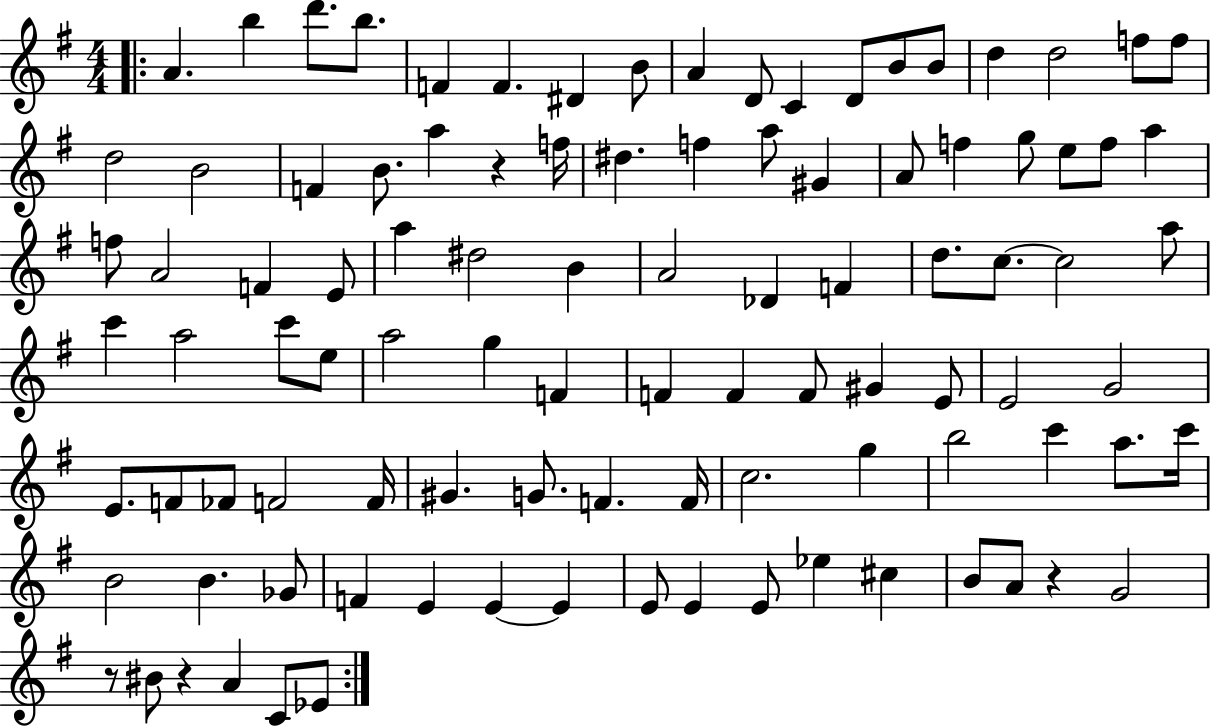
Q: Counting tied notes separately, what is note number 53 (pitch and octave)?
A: A5